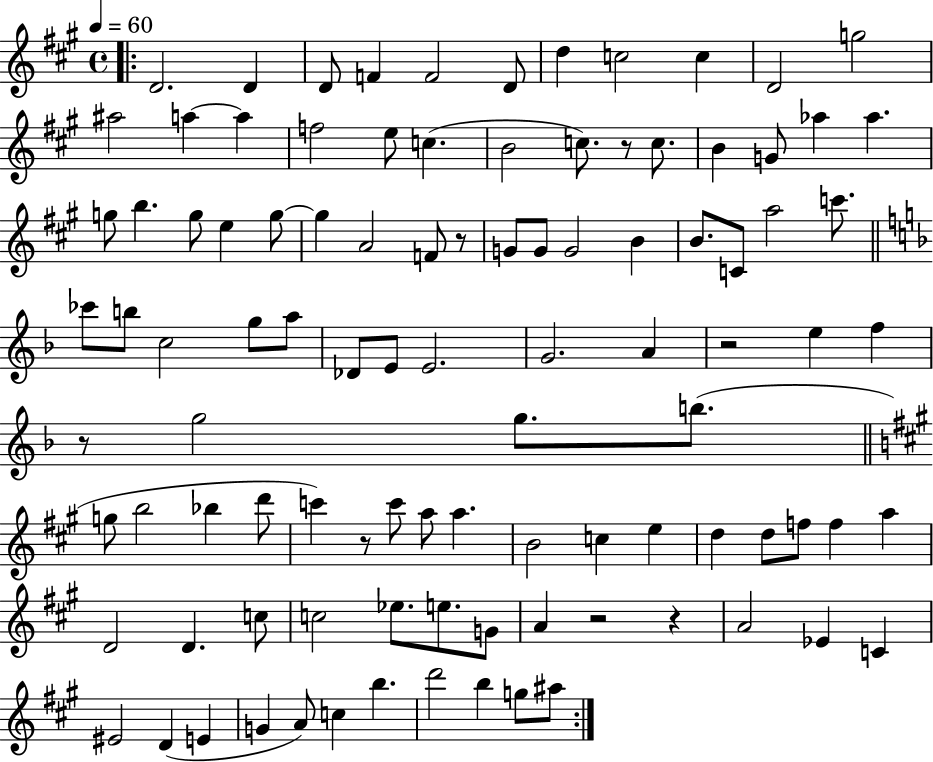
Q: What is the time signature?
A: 4/4